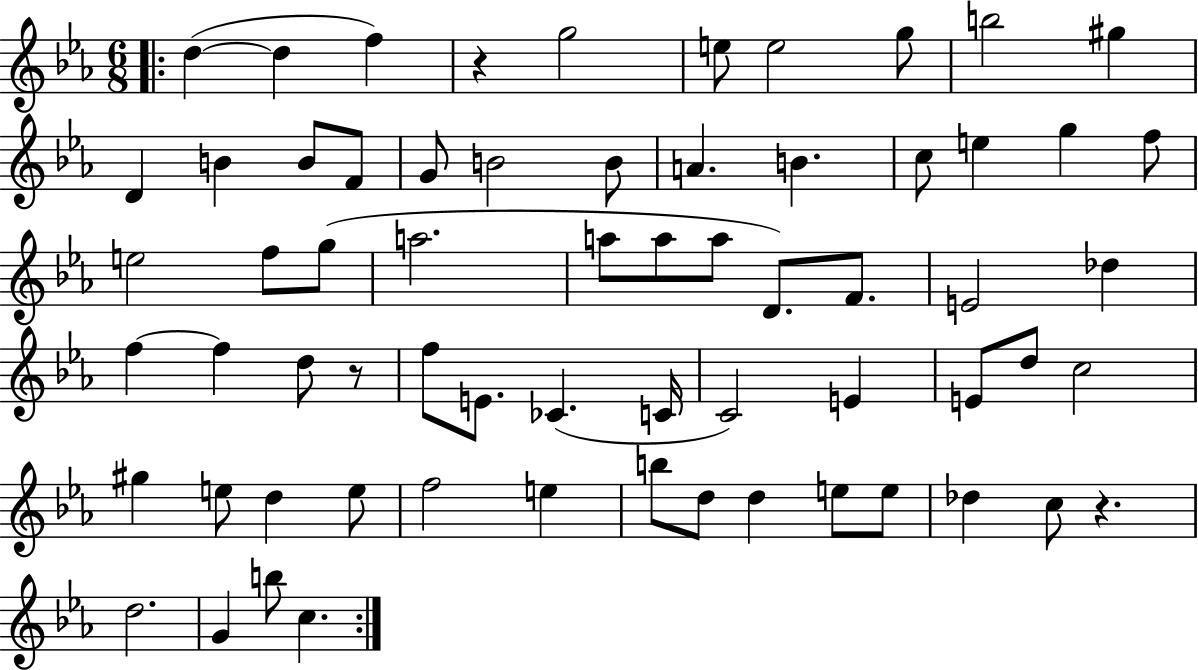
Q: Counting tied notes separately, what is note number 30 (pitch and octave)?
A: D4